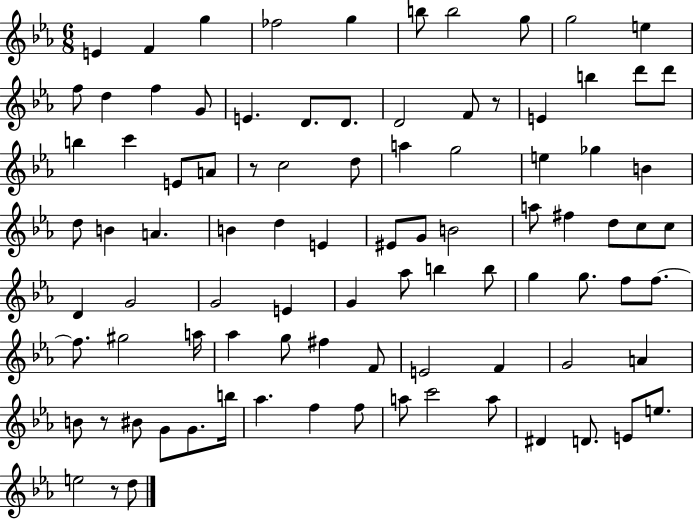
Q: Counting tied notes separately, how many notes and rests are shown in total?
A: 92